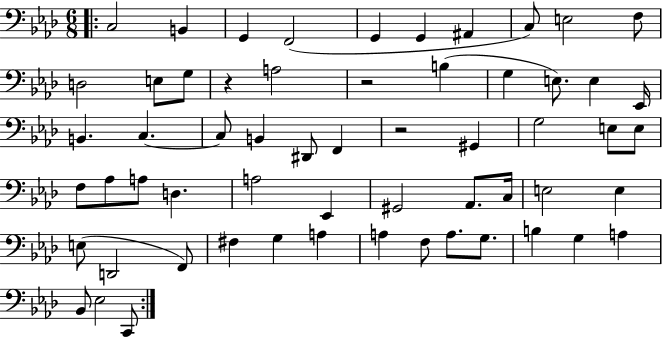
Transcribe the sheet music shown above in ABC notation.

X:1
T:
M:6/8
L:1/8
K:Ab clef=bass
|: C,4 =B,,2 | G,,2 (F,,4 | G,,2 G,,2 ^A,,2 | C,) =E,4 F, |
=D,4 =E, G, | z2 =A,4 | z4 (=B,2 | G,2 =E,3/2) =E,2 _E,,/2 |
=B,,3 C,3- | C, =B,,2 ^D,, F,,2 | z4 ^G,,2 | G,4 =E, =E, |
F, A, =A, =D,3 | =A,4 E,,2 | ^G,,4 A,,3/2 C,/2 | =E,4 =E,2 |
(=E, =D,,4 F,,) | ^F,2 G,2 =A,2 | =A,2 F, =A,3/2 G,3/2 | =B,2 G,2 =A,2 |
B,, E,4 C,, :|